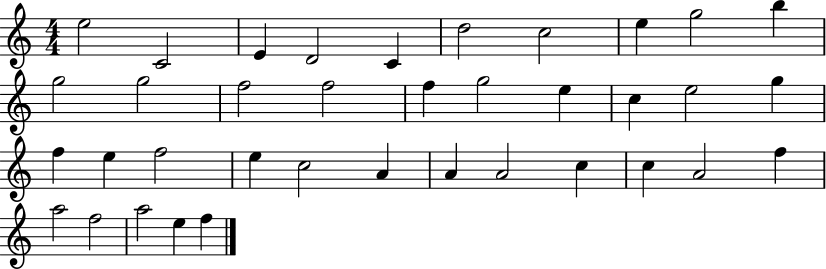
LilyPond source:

{
  \clef treble
  \numericTimeSignature
  \time 4/4
  \key c \major
  e''2 c'2 | e'4 d'2 c'4 | d''2 c''2 | e''4 g''2 b''4 | \break g''2 g''2 | f''2 f''2 | f''4 g''2 e''4 | c''4 e''2 g''4 | \break f''4 e''4 f''2 | e''4 c''2 a'4 | a'4 a'2 c''4 | c''4 a'2 f''4 | \break a''2 f''2 | a''2 e''4 f''4 | \bar "|."
}